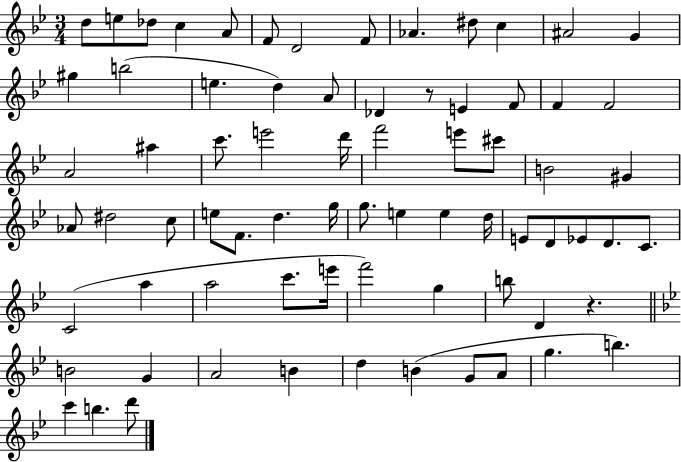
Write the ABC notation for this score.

X:1
T:
M:3/4
L:1/8
K:Bb
d =e _d c2 A | F D4 F | _A3 ^d c2 | ^A4 G2 |
^g2 (=b4 | =e3 d2) A | _D2 z =E2 F | F2 F4 |
A4 ^a2 | c'3/2 =e'4 d'/2 | f'4 =e' ^c' | =B4 ^G2 |
_A ^d4 c | =e F3/2 d3 g/2 | g3/2 =e2 =e2 d/2 | =E D _E D3/2 C3/2 |
(C4 a2 | a4 c'3/2 =e'/2 | f'4) g2 | =b D2 z3 ||
K:Bb
=B4 G2 | A4 =B2 | d2 (=B2 G A | g3 =b3) |
c'2 =b3 d' |]